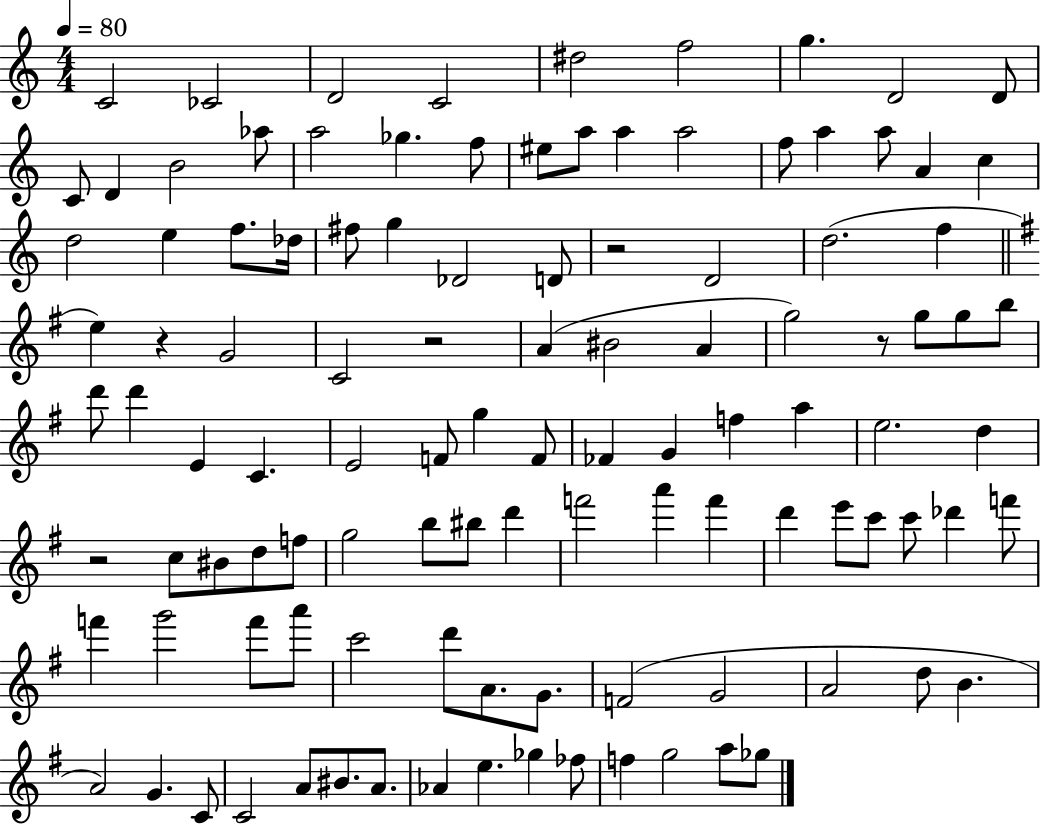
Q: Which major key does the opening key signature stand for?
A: C major